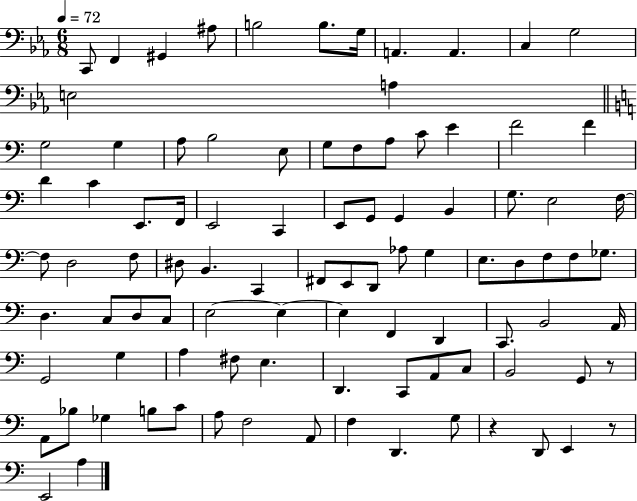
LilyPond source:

{
  \clef bass
  \numericTimeSignature
  \time 6/8
  \key ees \major
  \tempo 4 = 72
  c,8 f,4 gis,4 ais8 | b2 b8. g16 | a,4. a,4. | c4 g2 | \break e2 a4 | \bar "||" \break \key a \minor g2 g4 | a8 b2 e8 | g8 f8 a8 c'8 e'4 | f'2 f'4 | \break d'4 c'4 e,8. f,16 | e,2 c,4 | e,8 g,8 g,4 b,4 | g8. e2 f16~ | \break f8 d2 f8 | dis8 b,4. c,4 | fis,8 e,8 d,8 aes8 g4 | e8. d8 f8 f8 ges8. | \break d4. c8 d8 c8 | e2~ e4~ | e4 f,4 d,4 | c,8. b,2 a,16 | \break g,2 g4 | a4 fis8 e4. | d,4. c,8 a,8 c8 | b,2 g,8 r8 | \break a,8 bes8 ges4 b8 c'8 | a8 f2 a,8 | f4 d,4. g8 | r4 d,8 e,4 r8 | \break e,2 a4 | \bar "|."
}